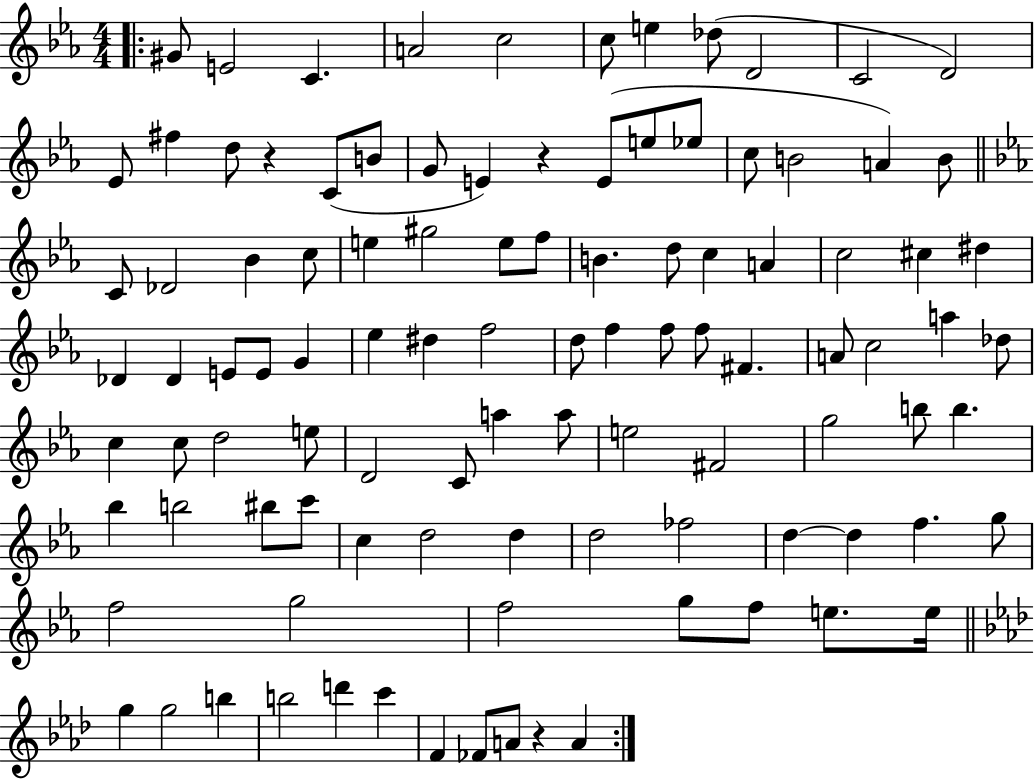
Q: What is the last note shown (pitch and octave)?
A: A4